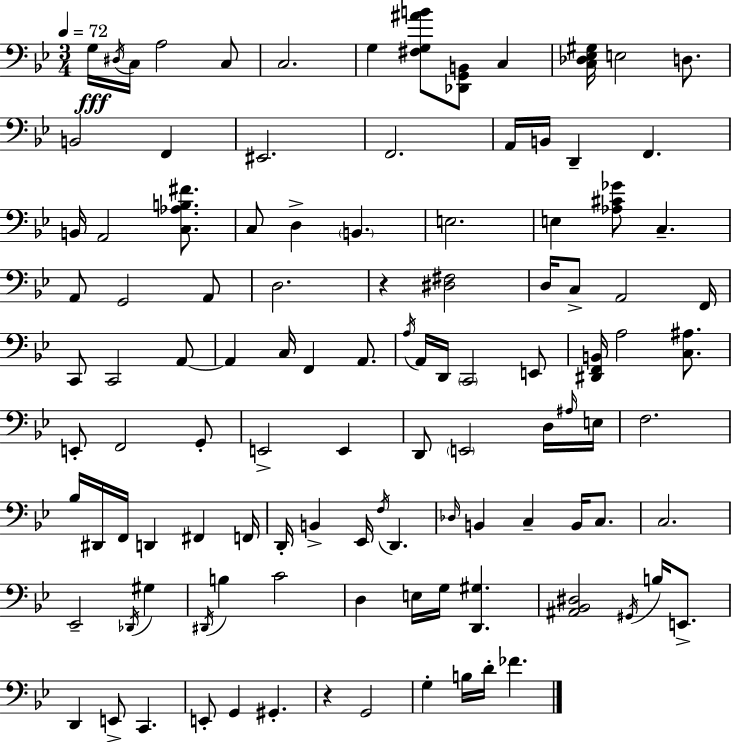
{
  \clef bass
  \numericTimeSignature
  \time 3/4
  \key bes \major
  \tempo 4 = 72
  g16\fff \acciaccatura { dis16 } c16 a2 c8 | c2. | g4 <fis g ais' b'>8 <des, g, b,>8 c4 | <c des ees gis>16 e2 d8. | \break b,2 f,4 | eis,2. | f,2. | a,16 b,16 d,4-- f,4. | \break b,16 a,2 <c aes b fis'>8. | c8 d4-> \parenthesize b,4. | e2. | e4 <aes cis' ges'>8 c4.-- | \break a,8 g,2 a,8 | d2. | r4 <dis fis>2 | d16 c8-> a,2 f,16 | \break c,8 c,2 a,8~ | a,4 c16 f,4 a,8. | \acciaccatura { a16 } a,16 d,16 \parenthesize c,2 e,8 | <dis, f, b,>16 a2 <c ais>8. | \break e,8-. f,2 g,8-. | e,2-> e,4 | d,8 \parenthesize e,2 d16 \grace { ais16 } e16 | f2. | \break bes16 dis,16 f,16 d,4 fis,4 f,16 | d,16-. b,4-> ees,16 \acciaccatura { f16 } d,4. | \grace { des16 } b,4 c4-- b,16 c8. | c2. | \break ees,2-- \acciaccatura { des,16 } gis4 | \acciaccatura { dis,16 } b4 c'2 | d4 e16 g16 <d, gis>4. | <ais, bes, dis>2 \acciaccatura { gis,16 } b16 e,8.-> | \break d,4 e,8-> c,4. | e,8-. g,4 gis,4.-. | r4 g,2 | g4-. b16 d'16-. fes'4. | \break \bar "|."
}